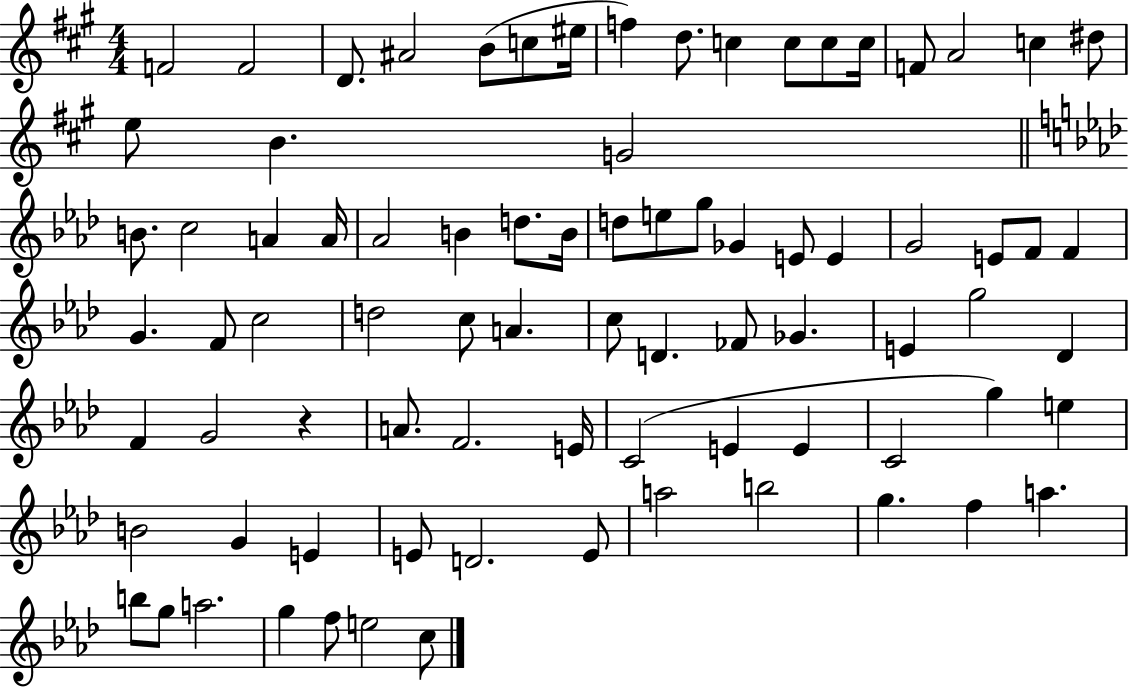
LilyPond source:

{
  \clef treble
  \numericTimeSignature
  \time 4/4
  \key a \major
  f'2 f'2 | d'8. ais'2 b'8( c''8 eis''16 | f''4) d''8. c''4 c''8 c''8 c''16 | f'8 a'2 c''4 dis''8 | \break e''8 b'4. g'2 | \bar "||" \break \key aes \major b'8. c''2 a'4 a'16 | aes'2 b'4 d''8. b'16 | d''8 e''8 g''8 ges'4 e'8 e'4 | g'2 e'8 f'8 f'4 | \break g'4. f'8 c''2 | d''2 c''8 a'4. | c''8 d'4. fes'8 ges'4. | e'4 g''2 des'4 | \break f'4 g'2 r4 | a'8. f'2. e'16 | c'2( e'4 e'4 | c'2 g''4) e''4 | \break b'2 g'4 e'4 | e'8 d'2. e'8 | a''2 b''2 | g''4. f''4 a''4. | \break b''8 g''8 a''2. | g''4 f''8 e''2 c''8 | \bar "|."
}